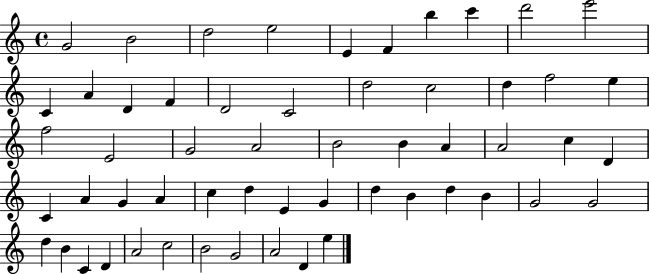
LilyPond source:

{
  \clef treble
  \time 4/4
  \defaultTimeSignature
  \key c \major
  g'2 b'2 | d''2 e''2 | e'4 f'4 b''4 c'''4 | d'''2 e'''2 | \break c'4 a'4 d'4 f'4 | d'2 c'2 | d''2 c''2 | d''4 f''2 e''4 | \break f''2 e'2 | g'2 a'2 | b'2 b'4 a'4 | a'2 c''4 d'4 | \break c'4 a'4 g'4 a'4 | c''4 d''4 e'4 g'4 | d''4 b'4 d''4 b'4 | g'2 g'2 | \break d''4 b'4 c'4 d'4 | a'2 c''2 | b'2 g'2 | a'2 d'4 e''4 | \break \bar "|."
}